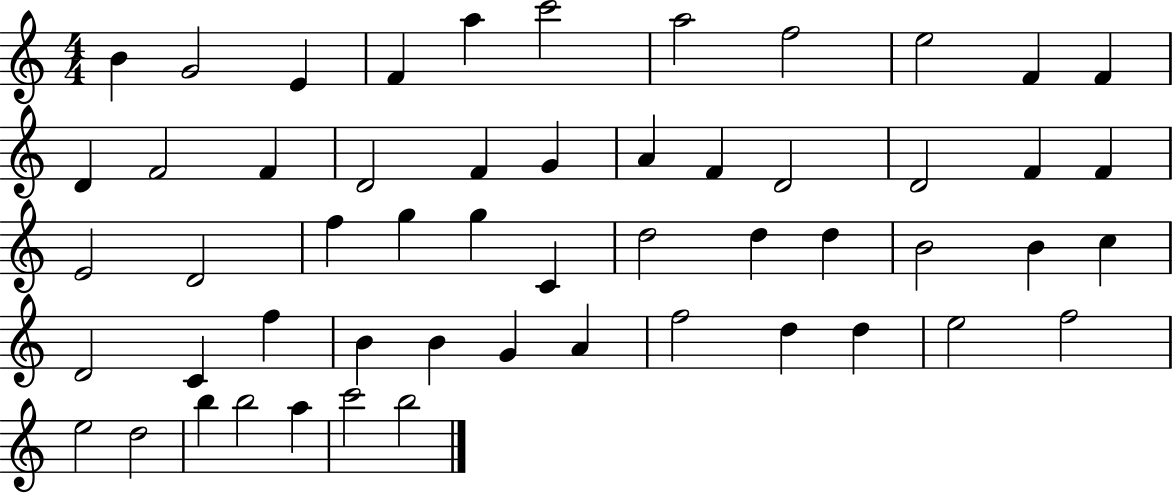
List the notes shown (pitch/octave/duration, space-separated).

B4/q G4/h E4/q F4/q A5/q C6/h A5/h F5/h E5/h F4/q F4/q D4/q F4/h F4/q D4/h F4/q G4/q A4/q F4/q D4/h D4/h F4/q F4/q E4/h D4/h F5/q G5/q G5/q C4/q D5/h D5/q D5/q B4/h B4/q C5/q D4/h C4/q F5/q B4/q B4/q G4/q A4/q F5/h D5/q D5/q E5/h F5/h E5/h D5/h B5/q B5/h A5/q C6/h B5/h